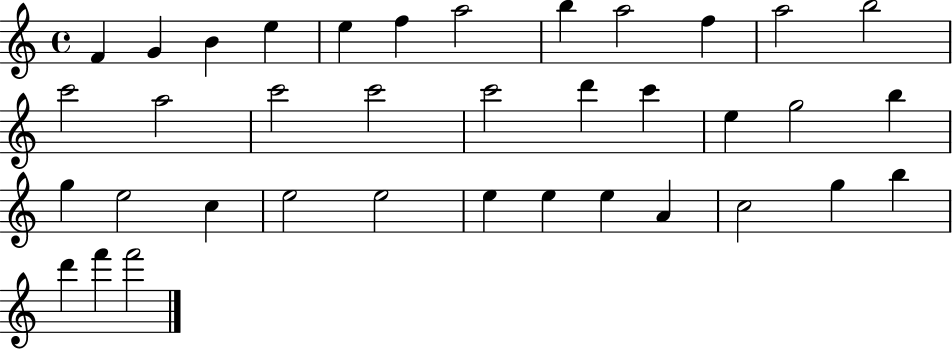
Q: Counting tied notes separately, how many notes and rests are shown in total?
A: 37